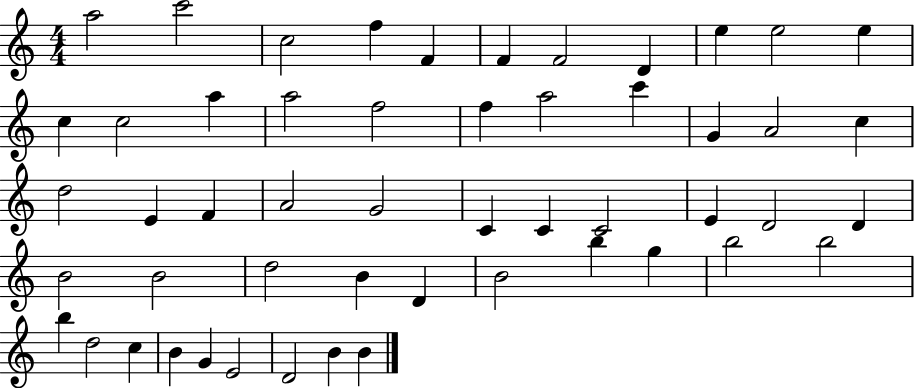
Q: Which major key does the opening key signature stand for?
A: C major